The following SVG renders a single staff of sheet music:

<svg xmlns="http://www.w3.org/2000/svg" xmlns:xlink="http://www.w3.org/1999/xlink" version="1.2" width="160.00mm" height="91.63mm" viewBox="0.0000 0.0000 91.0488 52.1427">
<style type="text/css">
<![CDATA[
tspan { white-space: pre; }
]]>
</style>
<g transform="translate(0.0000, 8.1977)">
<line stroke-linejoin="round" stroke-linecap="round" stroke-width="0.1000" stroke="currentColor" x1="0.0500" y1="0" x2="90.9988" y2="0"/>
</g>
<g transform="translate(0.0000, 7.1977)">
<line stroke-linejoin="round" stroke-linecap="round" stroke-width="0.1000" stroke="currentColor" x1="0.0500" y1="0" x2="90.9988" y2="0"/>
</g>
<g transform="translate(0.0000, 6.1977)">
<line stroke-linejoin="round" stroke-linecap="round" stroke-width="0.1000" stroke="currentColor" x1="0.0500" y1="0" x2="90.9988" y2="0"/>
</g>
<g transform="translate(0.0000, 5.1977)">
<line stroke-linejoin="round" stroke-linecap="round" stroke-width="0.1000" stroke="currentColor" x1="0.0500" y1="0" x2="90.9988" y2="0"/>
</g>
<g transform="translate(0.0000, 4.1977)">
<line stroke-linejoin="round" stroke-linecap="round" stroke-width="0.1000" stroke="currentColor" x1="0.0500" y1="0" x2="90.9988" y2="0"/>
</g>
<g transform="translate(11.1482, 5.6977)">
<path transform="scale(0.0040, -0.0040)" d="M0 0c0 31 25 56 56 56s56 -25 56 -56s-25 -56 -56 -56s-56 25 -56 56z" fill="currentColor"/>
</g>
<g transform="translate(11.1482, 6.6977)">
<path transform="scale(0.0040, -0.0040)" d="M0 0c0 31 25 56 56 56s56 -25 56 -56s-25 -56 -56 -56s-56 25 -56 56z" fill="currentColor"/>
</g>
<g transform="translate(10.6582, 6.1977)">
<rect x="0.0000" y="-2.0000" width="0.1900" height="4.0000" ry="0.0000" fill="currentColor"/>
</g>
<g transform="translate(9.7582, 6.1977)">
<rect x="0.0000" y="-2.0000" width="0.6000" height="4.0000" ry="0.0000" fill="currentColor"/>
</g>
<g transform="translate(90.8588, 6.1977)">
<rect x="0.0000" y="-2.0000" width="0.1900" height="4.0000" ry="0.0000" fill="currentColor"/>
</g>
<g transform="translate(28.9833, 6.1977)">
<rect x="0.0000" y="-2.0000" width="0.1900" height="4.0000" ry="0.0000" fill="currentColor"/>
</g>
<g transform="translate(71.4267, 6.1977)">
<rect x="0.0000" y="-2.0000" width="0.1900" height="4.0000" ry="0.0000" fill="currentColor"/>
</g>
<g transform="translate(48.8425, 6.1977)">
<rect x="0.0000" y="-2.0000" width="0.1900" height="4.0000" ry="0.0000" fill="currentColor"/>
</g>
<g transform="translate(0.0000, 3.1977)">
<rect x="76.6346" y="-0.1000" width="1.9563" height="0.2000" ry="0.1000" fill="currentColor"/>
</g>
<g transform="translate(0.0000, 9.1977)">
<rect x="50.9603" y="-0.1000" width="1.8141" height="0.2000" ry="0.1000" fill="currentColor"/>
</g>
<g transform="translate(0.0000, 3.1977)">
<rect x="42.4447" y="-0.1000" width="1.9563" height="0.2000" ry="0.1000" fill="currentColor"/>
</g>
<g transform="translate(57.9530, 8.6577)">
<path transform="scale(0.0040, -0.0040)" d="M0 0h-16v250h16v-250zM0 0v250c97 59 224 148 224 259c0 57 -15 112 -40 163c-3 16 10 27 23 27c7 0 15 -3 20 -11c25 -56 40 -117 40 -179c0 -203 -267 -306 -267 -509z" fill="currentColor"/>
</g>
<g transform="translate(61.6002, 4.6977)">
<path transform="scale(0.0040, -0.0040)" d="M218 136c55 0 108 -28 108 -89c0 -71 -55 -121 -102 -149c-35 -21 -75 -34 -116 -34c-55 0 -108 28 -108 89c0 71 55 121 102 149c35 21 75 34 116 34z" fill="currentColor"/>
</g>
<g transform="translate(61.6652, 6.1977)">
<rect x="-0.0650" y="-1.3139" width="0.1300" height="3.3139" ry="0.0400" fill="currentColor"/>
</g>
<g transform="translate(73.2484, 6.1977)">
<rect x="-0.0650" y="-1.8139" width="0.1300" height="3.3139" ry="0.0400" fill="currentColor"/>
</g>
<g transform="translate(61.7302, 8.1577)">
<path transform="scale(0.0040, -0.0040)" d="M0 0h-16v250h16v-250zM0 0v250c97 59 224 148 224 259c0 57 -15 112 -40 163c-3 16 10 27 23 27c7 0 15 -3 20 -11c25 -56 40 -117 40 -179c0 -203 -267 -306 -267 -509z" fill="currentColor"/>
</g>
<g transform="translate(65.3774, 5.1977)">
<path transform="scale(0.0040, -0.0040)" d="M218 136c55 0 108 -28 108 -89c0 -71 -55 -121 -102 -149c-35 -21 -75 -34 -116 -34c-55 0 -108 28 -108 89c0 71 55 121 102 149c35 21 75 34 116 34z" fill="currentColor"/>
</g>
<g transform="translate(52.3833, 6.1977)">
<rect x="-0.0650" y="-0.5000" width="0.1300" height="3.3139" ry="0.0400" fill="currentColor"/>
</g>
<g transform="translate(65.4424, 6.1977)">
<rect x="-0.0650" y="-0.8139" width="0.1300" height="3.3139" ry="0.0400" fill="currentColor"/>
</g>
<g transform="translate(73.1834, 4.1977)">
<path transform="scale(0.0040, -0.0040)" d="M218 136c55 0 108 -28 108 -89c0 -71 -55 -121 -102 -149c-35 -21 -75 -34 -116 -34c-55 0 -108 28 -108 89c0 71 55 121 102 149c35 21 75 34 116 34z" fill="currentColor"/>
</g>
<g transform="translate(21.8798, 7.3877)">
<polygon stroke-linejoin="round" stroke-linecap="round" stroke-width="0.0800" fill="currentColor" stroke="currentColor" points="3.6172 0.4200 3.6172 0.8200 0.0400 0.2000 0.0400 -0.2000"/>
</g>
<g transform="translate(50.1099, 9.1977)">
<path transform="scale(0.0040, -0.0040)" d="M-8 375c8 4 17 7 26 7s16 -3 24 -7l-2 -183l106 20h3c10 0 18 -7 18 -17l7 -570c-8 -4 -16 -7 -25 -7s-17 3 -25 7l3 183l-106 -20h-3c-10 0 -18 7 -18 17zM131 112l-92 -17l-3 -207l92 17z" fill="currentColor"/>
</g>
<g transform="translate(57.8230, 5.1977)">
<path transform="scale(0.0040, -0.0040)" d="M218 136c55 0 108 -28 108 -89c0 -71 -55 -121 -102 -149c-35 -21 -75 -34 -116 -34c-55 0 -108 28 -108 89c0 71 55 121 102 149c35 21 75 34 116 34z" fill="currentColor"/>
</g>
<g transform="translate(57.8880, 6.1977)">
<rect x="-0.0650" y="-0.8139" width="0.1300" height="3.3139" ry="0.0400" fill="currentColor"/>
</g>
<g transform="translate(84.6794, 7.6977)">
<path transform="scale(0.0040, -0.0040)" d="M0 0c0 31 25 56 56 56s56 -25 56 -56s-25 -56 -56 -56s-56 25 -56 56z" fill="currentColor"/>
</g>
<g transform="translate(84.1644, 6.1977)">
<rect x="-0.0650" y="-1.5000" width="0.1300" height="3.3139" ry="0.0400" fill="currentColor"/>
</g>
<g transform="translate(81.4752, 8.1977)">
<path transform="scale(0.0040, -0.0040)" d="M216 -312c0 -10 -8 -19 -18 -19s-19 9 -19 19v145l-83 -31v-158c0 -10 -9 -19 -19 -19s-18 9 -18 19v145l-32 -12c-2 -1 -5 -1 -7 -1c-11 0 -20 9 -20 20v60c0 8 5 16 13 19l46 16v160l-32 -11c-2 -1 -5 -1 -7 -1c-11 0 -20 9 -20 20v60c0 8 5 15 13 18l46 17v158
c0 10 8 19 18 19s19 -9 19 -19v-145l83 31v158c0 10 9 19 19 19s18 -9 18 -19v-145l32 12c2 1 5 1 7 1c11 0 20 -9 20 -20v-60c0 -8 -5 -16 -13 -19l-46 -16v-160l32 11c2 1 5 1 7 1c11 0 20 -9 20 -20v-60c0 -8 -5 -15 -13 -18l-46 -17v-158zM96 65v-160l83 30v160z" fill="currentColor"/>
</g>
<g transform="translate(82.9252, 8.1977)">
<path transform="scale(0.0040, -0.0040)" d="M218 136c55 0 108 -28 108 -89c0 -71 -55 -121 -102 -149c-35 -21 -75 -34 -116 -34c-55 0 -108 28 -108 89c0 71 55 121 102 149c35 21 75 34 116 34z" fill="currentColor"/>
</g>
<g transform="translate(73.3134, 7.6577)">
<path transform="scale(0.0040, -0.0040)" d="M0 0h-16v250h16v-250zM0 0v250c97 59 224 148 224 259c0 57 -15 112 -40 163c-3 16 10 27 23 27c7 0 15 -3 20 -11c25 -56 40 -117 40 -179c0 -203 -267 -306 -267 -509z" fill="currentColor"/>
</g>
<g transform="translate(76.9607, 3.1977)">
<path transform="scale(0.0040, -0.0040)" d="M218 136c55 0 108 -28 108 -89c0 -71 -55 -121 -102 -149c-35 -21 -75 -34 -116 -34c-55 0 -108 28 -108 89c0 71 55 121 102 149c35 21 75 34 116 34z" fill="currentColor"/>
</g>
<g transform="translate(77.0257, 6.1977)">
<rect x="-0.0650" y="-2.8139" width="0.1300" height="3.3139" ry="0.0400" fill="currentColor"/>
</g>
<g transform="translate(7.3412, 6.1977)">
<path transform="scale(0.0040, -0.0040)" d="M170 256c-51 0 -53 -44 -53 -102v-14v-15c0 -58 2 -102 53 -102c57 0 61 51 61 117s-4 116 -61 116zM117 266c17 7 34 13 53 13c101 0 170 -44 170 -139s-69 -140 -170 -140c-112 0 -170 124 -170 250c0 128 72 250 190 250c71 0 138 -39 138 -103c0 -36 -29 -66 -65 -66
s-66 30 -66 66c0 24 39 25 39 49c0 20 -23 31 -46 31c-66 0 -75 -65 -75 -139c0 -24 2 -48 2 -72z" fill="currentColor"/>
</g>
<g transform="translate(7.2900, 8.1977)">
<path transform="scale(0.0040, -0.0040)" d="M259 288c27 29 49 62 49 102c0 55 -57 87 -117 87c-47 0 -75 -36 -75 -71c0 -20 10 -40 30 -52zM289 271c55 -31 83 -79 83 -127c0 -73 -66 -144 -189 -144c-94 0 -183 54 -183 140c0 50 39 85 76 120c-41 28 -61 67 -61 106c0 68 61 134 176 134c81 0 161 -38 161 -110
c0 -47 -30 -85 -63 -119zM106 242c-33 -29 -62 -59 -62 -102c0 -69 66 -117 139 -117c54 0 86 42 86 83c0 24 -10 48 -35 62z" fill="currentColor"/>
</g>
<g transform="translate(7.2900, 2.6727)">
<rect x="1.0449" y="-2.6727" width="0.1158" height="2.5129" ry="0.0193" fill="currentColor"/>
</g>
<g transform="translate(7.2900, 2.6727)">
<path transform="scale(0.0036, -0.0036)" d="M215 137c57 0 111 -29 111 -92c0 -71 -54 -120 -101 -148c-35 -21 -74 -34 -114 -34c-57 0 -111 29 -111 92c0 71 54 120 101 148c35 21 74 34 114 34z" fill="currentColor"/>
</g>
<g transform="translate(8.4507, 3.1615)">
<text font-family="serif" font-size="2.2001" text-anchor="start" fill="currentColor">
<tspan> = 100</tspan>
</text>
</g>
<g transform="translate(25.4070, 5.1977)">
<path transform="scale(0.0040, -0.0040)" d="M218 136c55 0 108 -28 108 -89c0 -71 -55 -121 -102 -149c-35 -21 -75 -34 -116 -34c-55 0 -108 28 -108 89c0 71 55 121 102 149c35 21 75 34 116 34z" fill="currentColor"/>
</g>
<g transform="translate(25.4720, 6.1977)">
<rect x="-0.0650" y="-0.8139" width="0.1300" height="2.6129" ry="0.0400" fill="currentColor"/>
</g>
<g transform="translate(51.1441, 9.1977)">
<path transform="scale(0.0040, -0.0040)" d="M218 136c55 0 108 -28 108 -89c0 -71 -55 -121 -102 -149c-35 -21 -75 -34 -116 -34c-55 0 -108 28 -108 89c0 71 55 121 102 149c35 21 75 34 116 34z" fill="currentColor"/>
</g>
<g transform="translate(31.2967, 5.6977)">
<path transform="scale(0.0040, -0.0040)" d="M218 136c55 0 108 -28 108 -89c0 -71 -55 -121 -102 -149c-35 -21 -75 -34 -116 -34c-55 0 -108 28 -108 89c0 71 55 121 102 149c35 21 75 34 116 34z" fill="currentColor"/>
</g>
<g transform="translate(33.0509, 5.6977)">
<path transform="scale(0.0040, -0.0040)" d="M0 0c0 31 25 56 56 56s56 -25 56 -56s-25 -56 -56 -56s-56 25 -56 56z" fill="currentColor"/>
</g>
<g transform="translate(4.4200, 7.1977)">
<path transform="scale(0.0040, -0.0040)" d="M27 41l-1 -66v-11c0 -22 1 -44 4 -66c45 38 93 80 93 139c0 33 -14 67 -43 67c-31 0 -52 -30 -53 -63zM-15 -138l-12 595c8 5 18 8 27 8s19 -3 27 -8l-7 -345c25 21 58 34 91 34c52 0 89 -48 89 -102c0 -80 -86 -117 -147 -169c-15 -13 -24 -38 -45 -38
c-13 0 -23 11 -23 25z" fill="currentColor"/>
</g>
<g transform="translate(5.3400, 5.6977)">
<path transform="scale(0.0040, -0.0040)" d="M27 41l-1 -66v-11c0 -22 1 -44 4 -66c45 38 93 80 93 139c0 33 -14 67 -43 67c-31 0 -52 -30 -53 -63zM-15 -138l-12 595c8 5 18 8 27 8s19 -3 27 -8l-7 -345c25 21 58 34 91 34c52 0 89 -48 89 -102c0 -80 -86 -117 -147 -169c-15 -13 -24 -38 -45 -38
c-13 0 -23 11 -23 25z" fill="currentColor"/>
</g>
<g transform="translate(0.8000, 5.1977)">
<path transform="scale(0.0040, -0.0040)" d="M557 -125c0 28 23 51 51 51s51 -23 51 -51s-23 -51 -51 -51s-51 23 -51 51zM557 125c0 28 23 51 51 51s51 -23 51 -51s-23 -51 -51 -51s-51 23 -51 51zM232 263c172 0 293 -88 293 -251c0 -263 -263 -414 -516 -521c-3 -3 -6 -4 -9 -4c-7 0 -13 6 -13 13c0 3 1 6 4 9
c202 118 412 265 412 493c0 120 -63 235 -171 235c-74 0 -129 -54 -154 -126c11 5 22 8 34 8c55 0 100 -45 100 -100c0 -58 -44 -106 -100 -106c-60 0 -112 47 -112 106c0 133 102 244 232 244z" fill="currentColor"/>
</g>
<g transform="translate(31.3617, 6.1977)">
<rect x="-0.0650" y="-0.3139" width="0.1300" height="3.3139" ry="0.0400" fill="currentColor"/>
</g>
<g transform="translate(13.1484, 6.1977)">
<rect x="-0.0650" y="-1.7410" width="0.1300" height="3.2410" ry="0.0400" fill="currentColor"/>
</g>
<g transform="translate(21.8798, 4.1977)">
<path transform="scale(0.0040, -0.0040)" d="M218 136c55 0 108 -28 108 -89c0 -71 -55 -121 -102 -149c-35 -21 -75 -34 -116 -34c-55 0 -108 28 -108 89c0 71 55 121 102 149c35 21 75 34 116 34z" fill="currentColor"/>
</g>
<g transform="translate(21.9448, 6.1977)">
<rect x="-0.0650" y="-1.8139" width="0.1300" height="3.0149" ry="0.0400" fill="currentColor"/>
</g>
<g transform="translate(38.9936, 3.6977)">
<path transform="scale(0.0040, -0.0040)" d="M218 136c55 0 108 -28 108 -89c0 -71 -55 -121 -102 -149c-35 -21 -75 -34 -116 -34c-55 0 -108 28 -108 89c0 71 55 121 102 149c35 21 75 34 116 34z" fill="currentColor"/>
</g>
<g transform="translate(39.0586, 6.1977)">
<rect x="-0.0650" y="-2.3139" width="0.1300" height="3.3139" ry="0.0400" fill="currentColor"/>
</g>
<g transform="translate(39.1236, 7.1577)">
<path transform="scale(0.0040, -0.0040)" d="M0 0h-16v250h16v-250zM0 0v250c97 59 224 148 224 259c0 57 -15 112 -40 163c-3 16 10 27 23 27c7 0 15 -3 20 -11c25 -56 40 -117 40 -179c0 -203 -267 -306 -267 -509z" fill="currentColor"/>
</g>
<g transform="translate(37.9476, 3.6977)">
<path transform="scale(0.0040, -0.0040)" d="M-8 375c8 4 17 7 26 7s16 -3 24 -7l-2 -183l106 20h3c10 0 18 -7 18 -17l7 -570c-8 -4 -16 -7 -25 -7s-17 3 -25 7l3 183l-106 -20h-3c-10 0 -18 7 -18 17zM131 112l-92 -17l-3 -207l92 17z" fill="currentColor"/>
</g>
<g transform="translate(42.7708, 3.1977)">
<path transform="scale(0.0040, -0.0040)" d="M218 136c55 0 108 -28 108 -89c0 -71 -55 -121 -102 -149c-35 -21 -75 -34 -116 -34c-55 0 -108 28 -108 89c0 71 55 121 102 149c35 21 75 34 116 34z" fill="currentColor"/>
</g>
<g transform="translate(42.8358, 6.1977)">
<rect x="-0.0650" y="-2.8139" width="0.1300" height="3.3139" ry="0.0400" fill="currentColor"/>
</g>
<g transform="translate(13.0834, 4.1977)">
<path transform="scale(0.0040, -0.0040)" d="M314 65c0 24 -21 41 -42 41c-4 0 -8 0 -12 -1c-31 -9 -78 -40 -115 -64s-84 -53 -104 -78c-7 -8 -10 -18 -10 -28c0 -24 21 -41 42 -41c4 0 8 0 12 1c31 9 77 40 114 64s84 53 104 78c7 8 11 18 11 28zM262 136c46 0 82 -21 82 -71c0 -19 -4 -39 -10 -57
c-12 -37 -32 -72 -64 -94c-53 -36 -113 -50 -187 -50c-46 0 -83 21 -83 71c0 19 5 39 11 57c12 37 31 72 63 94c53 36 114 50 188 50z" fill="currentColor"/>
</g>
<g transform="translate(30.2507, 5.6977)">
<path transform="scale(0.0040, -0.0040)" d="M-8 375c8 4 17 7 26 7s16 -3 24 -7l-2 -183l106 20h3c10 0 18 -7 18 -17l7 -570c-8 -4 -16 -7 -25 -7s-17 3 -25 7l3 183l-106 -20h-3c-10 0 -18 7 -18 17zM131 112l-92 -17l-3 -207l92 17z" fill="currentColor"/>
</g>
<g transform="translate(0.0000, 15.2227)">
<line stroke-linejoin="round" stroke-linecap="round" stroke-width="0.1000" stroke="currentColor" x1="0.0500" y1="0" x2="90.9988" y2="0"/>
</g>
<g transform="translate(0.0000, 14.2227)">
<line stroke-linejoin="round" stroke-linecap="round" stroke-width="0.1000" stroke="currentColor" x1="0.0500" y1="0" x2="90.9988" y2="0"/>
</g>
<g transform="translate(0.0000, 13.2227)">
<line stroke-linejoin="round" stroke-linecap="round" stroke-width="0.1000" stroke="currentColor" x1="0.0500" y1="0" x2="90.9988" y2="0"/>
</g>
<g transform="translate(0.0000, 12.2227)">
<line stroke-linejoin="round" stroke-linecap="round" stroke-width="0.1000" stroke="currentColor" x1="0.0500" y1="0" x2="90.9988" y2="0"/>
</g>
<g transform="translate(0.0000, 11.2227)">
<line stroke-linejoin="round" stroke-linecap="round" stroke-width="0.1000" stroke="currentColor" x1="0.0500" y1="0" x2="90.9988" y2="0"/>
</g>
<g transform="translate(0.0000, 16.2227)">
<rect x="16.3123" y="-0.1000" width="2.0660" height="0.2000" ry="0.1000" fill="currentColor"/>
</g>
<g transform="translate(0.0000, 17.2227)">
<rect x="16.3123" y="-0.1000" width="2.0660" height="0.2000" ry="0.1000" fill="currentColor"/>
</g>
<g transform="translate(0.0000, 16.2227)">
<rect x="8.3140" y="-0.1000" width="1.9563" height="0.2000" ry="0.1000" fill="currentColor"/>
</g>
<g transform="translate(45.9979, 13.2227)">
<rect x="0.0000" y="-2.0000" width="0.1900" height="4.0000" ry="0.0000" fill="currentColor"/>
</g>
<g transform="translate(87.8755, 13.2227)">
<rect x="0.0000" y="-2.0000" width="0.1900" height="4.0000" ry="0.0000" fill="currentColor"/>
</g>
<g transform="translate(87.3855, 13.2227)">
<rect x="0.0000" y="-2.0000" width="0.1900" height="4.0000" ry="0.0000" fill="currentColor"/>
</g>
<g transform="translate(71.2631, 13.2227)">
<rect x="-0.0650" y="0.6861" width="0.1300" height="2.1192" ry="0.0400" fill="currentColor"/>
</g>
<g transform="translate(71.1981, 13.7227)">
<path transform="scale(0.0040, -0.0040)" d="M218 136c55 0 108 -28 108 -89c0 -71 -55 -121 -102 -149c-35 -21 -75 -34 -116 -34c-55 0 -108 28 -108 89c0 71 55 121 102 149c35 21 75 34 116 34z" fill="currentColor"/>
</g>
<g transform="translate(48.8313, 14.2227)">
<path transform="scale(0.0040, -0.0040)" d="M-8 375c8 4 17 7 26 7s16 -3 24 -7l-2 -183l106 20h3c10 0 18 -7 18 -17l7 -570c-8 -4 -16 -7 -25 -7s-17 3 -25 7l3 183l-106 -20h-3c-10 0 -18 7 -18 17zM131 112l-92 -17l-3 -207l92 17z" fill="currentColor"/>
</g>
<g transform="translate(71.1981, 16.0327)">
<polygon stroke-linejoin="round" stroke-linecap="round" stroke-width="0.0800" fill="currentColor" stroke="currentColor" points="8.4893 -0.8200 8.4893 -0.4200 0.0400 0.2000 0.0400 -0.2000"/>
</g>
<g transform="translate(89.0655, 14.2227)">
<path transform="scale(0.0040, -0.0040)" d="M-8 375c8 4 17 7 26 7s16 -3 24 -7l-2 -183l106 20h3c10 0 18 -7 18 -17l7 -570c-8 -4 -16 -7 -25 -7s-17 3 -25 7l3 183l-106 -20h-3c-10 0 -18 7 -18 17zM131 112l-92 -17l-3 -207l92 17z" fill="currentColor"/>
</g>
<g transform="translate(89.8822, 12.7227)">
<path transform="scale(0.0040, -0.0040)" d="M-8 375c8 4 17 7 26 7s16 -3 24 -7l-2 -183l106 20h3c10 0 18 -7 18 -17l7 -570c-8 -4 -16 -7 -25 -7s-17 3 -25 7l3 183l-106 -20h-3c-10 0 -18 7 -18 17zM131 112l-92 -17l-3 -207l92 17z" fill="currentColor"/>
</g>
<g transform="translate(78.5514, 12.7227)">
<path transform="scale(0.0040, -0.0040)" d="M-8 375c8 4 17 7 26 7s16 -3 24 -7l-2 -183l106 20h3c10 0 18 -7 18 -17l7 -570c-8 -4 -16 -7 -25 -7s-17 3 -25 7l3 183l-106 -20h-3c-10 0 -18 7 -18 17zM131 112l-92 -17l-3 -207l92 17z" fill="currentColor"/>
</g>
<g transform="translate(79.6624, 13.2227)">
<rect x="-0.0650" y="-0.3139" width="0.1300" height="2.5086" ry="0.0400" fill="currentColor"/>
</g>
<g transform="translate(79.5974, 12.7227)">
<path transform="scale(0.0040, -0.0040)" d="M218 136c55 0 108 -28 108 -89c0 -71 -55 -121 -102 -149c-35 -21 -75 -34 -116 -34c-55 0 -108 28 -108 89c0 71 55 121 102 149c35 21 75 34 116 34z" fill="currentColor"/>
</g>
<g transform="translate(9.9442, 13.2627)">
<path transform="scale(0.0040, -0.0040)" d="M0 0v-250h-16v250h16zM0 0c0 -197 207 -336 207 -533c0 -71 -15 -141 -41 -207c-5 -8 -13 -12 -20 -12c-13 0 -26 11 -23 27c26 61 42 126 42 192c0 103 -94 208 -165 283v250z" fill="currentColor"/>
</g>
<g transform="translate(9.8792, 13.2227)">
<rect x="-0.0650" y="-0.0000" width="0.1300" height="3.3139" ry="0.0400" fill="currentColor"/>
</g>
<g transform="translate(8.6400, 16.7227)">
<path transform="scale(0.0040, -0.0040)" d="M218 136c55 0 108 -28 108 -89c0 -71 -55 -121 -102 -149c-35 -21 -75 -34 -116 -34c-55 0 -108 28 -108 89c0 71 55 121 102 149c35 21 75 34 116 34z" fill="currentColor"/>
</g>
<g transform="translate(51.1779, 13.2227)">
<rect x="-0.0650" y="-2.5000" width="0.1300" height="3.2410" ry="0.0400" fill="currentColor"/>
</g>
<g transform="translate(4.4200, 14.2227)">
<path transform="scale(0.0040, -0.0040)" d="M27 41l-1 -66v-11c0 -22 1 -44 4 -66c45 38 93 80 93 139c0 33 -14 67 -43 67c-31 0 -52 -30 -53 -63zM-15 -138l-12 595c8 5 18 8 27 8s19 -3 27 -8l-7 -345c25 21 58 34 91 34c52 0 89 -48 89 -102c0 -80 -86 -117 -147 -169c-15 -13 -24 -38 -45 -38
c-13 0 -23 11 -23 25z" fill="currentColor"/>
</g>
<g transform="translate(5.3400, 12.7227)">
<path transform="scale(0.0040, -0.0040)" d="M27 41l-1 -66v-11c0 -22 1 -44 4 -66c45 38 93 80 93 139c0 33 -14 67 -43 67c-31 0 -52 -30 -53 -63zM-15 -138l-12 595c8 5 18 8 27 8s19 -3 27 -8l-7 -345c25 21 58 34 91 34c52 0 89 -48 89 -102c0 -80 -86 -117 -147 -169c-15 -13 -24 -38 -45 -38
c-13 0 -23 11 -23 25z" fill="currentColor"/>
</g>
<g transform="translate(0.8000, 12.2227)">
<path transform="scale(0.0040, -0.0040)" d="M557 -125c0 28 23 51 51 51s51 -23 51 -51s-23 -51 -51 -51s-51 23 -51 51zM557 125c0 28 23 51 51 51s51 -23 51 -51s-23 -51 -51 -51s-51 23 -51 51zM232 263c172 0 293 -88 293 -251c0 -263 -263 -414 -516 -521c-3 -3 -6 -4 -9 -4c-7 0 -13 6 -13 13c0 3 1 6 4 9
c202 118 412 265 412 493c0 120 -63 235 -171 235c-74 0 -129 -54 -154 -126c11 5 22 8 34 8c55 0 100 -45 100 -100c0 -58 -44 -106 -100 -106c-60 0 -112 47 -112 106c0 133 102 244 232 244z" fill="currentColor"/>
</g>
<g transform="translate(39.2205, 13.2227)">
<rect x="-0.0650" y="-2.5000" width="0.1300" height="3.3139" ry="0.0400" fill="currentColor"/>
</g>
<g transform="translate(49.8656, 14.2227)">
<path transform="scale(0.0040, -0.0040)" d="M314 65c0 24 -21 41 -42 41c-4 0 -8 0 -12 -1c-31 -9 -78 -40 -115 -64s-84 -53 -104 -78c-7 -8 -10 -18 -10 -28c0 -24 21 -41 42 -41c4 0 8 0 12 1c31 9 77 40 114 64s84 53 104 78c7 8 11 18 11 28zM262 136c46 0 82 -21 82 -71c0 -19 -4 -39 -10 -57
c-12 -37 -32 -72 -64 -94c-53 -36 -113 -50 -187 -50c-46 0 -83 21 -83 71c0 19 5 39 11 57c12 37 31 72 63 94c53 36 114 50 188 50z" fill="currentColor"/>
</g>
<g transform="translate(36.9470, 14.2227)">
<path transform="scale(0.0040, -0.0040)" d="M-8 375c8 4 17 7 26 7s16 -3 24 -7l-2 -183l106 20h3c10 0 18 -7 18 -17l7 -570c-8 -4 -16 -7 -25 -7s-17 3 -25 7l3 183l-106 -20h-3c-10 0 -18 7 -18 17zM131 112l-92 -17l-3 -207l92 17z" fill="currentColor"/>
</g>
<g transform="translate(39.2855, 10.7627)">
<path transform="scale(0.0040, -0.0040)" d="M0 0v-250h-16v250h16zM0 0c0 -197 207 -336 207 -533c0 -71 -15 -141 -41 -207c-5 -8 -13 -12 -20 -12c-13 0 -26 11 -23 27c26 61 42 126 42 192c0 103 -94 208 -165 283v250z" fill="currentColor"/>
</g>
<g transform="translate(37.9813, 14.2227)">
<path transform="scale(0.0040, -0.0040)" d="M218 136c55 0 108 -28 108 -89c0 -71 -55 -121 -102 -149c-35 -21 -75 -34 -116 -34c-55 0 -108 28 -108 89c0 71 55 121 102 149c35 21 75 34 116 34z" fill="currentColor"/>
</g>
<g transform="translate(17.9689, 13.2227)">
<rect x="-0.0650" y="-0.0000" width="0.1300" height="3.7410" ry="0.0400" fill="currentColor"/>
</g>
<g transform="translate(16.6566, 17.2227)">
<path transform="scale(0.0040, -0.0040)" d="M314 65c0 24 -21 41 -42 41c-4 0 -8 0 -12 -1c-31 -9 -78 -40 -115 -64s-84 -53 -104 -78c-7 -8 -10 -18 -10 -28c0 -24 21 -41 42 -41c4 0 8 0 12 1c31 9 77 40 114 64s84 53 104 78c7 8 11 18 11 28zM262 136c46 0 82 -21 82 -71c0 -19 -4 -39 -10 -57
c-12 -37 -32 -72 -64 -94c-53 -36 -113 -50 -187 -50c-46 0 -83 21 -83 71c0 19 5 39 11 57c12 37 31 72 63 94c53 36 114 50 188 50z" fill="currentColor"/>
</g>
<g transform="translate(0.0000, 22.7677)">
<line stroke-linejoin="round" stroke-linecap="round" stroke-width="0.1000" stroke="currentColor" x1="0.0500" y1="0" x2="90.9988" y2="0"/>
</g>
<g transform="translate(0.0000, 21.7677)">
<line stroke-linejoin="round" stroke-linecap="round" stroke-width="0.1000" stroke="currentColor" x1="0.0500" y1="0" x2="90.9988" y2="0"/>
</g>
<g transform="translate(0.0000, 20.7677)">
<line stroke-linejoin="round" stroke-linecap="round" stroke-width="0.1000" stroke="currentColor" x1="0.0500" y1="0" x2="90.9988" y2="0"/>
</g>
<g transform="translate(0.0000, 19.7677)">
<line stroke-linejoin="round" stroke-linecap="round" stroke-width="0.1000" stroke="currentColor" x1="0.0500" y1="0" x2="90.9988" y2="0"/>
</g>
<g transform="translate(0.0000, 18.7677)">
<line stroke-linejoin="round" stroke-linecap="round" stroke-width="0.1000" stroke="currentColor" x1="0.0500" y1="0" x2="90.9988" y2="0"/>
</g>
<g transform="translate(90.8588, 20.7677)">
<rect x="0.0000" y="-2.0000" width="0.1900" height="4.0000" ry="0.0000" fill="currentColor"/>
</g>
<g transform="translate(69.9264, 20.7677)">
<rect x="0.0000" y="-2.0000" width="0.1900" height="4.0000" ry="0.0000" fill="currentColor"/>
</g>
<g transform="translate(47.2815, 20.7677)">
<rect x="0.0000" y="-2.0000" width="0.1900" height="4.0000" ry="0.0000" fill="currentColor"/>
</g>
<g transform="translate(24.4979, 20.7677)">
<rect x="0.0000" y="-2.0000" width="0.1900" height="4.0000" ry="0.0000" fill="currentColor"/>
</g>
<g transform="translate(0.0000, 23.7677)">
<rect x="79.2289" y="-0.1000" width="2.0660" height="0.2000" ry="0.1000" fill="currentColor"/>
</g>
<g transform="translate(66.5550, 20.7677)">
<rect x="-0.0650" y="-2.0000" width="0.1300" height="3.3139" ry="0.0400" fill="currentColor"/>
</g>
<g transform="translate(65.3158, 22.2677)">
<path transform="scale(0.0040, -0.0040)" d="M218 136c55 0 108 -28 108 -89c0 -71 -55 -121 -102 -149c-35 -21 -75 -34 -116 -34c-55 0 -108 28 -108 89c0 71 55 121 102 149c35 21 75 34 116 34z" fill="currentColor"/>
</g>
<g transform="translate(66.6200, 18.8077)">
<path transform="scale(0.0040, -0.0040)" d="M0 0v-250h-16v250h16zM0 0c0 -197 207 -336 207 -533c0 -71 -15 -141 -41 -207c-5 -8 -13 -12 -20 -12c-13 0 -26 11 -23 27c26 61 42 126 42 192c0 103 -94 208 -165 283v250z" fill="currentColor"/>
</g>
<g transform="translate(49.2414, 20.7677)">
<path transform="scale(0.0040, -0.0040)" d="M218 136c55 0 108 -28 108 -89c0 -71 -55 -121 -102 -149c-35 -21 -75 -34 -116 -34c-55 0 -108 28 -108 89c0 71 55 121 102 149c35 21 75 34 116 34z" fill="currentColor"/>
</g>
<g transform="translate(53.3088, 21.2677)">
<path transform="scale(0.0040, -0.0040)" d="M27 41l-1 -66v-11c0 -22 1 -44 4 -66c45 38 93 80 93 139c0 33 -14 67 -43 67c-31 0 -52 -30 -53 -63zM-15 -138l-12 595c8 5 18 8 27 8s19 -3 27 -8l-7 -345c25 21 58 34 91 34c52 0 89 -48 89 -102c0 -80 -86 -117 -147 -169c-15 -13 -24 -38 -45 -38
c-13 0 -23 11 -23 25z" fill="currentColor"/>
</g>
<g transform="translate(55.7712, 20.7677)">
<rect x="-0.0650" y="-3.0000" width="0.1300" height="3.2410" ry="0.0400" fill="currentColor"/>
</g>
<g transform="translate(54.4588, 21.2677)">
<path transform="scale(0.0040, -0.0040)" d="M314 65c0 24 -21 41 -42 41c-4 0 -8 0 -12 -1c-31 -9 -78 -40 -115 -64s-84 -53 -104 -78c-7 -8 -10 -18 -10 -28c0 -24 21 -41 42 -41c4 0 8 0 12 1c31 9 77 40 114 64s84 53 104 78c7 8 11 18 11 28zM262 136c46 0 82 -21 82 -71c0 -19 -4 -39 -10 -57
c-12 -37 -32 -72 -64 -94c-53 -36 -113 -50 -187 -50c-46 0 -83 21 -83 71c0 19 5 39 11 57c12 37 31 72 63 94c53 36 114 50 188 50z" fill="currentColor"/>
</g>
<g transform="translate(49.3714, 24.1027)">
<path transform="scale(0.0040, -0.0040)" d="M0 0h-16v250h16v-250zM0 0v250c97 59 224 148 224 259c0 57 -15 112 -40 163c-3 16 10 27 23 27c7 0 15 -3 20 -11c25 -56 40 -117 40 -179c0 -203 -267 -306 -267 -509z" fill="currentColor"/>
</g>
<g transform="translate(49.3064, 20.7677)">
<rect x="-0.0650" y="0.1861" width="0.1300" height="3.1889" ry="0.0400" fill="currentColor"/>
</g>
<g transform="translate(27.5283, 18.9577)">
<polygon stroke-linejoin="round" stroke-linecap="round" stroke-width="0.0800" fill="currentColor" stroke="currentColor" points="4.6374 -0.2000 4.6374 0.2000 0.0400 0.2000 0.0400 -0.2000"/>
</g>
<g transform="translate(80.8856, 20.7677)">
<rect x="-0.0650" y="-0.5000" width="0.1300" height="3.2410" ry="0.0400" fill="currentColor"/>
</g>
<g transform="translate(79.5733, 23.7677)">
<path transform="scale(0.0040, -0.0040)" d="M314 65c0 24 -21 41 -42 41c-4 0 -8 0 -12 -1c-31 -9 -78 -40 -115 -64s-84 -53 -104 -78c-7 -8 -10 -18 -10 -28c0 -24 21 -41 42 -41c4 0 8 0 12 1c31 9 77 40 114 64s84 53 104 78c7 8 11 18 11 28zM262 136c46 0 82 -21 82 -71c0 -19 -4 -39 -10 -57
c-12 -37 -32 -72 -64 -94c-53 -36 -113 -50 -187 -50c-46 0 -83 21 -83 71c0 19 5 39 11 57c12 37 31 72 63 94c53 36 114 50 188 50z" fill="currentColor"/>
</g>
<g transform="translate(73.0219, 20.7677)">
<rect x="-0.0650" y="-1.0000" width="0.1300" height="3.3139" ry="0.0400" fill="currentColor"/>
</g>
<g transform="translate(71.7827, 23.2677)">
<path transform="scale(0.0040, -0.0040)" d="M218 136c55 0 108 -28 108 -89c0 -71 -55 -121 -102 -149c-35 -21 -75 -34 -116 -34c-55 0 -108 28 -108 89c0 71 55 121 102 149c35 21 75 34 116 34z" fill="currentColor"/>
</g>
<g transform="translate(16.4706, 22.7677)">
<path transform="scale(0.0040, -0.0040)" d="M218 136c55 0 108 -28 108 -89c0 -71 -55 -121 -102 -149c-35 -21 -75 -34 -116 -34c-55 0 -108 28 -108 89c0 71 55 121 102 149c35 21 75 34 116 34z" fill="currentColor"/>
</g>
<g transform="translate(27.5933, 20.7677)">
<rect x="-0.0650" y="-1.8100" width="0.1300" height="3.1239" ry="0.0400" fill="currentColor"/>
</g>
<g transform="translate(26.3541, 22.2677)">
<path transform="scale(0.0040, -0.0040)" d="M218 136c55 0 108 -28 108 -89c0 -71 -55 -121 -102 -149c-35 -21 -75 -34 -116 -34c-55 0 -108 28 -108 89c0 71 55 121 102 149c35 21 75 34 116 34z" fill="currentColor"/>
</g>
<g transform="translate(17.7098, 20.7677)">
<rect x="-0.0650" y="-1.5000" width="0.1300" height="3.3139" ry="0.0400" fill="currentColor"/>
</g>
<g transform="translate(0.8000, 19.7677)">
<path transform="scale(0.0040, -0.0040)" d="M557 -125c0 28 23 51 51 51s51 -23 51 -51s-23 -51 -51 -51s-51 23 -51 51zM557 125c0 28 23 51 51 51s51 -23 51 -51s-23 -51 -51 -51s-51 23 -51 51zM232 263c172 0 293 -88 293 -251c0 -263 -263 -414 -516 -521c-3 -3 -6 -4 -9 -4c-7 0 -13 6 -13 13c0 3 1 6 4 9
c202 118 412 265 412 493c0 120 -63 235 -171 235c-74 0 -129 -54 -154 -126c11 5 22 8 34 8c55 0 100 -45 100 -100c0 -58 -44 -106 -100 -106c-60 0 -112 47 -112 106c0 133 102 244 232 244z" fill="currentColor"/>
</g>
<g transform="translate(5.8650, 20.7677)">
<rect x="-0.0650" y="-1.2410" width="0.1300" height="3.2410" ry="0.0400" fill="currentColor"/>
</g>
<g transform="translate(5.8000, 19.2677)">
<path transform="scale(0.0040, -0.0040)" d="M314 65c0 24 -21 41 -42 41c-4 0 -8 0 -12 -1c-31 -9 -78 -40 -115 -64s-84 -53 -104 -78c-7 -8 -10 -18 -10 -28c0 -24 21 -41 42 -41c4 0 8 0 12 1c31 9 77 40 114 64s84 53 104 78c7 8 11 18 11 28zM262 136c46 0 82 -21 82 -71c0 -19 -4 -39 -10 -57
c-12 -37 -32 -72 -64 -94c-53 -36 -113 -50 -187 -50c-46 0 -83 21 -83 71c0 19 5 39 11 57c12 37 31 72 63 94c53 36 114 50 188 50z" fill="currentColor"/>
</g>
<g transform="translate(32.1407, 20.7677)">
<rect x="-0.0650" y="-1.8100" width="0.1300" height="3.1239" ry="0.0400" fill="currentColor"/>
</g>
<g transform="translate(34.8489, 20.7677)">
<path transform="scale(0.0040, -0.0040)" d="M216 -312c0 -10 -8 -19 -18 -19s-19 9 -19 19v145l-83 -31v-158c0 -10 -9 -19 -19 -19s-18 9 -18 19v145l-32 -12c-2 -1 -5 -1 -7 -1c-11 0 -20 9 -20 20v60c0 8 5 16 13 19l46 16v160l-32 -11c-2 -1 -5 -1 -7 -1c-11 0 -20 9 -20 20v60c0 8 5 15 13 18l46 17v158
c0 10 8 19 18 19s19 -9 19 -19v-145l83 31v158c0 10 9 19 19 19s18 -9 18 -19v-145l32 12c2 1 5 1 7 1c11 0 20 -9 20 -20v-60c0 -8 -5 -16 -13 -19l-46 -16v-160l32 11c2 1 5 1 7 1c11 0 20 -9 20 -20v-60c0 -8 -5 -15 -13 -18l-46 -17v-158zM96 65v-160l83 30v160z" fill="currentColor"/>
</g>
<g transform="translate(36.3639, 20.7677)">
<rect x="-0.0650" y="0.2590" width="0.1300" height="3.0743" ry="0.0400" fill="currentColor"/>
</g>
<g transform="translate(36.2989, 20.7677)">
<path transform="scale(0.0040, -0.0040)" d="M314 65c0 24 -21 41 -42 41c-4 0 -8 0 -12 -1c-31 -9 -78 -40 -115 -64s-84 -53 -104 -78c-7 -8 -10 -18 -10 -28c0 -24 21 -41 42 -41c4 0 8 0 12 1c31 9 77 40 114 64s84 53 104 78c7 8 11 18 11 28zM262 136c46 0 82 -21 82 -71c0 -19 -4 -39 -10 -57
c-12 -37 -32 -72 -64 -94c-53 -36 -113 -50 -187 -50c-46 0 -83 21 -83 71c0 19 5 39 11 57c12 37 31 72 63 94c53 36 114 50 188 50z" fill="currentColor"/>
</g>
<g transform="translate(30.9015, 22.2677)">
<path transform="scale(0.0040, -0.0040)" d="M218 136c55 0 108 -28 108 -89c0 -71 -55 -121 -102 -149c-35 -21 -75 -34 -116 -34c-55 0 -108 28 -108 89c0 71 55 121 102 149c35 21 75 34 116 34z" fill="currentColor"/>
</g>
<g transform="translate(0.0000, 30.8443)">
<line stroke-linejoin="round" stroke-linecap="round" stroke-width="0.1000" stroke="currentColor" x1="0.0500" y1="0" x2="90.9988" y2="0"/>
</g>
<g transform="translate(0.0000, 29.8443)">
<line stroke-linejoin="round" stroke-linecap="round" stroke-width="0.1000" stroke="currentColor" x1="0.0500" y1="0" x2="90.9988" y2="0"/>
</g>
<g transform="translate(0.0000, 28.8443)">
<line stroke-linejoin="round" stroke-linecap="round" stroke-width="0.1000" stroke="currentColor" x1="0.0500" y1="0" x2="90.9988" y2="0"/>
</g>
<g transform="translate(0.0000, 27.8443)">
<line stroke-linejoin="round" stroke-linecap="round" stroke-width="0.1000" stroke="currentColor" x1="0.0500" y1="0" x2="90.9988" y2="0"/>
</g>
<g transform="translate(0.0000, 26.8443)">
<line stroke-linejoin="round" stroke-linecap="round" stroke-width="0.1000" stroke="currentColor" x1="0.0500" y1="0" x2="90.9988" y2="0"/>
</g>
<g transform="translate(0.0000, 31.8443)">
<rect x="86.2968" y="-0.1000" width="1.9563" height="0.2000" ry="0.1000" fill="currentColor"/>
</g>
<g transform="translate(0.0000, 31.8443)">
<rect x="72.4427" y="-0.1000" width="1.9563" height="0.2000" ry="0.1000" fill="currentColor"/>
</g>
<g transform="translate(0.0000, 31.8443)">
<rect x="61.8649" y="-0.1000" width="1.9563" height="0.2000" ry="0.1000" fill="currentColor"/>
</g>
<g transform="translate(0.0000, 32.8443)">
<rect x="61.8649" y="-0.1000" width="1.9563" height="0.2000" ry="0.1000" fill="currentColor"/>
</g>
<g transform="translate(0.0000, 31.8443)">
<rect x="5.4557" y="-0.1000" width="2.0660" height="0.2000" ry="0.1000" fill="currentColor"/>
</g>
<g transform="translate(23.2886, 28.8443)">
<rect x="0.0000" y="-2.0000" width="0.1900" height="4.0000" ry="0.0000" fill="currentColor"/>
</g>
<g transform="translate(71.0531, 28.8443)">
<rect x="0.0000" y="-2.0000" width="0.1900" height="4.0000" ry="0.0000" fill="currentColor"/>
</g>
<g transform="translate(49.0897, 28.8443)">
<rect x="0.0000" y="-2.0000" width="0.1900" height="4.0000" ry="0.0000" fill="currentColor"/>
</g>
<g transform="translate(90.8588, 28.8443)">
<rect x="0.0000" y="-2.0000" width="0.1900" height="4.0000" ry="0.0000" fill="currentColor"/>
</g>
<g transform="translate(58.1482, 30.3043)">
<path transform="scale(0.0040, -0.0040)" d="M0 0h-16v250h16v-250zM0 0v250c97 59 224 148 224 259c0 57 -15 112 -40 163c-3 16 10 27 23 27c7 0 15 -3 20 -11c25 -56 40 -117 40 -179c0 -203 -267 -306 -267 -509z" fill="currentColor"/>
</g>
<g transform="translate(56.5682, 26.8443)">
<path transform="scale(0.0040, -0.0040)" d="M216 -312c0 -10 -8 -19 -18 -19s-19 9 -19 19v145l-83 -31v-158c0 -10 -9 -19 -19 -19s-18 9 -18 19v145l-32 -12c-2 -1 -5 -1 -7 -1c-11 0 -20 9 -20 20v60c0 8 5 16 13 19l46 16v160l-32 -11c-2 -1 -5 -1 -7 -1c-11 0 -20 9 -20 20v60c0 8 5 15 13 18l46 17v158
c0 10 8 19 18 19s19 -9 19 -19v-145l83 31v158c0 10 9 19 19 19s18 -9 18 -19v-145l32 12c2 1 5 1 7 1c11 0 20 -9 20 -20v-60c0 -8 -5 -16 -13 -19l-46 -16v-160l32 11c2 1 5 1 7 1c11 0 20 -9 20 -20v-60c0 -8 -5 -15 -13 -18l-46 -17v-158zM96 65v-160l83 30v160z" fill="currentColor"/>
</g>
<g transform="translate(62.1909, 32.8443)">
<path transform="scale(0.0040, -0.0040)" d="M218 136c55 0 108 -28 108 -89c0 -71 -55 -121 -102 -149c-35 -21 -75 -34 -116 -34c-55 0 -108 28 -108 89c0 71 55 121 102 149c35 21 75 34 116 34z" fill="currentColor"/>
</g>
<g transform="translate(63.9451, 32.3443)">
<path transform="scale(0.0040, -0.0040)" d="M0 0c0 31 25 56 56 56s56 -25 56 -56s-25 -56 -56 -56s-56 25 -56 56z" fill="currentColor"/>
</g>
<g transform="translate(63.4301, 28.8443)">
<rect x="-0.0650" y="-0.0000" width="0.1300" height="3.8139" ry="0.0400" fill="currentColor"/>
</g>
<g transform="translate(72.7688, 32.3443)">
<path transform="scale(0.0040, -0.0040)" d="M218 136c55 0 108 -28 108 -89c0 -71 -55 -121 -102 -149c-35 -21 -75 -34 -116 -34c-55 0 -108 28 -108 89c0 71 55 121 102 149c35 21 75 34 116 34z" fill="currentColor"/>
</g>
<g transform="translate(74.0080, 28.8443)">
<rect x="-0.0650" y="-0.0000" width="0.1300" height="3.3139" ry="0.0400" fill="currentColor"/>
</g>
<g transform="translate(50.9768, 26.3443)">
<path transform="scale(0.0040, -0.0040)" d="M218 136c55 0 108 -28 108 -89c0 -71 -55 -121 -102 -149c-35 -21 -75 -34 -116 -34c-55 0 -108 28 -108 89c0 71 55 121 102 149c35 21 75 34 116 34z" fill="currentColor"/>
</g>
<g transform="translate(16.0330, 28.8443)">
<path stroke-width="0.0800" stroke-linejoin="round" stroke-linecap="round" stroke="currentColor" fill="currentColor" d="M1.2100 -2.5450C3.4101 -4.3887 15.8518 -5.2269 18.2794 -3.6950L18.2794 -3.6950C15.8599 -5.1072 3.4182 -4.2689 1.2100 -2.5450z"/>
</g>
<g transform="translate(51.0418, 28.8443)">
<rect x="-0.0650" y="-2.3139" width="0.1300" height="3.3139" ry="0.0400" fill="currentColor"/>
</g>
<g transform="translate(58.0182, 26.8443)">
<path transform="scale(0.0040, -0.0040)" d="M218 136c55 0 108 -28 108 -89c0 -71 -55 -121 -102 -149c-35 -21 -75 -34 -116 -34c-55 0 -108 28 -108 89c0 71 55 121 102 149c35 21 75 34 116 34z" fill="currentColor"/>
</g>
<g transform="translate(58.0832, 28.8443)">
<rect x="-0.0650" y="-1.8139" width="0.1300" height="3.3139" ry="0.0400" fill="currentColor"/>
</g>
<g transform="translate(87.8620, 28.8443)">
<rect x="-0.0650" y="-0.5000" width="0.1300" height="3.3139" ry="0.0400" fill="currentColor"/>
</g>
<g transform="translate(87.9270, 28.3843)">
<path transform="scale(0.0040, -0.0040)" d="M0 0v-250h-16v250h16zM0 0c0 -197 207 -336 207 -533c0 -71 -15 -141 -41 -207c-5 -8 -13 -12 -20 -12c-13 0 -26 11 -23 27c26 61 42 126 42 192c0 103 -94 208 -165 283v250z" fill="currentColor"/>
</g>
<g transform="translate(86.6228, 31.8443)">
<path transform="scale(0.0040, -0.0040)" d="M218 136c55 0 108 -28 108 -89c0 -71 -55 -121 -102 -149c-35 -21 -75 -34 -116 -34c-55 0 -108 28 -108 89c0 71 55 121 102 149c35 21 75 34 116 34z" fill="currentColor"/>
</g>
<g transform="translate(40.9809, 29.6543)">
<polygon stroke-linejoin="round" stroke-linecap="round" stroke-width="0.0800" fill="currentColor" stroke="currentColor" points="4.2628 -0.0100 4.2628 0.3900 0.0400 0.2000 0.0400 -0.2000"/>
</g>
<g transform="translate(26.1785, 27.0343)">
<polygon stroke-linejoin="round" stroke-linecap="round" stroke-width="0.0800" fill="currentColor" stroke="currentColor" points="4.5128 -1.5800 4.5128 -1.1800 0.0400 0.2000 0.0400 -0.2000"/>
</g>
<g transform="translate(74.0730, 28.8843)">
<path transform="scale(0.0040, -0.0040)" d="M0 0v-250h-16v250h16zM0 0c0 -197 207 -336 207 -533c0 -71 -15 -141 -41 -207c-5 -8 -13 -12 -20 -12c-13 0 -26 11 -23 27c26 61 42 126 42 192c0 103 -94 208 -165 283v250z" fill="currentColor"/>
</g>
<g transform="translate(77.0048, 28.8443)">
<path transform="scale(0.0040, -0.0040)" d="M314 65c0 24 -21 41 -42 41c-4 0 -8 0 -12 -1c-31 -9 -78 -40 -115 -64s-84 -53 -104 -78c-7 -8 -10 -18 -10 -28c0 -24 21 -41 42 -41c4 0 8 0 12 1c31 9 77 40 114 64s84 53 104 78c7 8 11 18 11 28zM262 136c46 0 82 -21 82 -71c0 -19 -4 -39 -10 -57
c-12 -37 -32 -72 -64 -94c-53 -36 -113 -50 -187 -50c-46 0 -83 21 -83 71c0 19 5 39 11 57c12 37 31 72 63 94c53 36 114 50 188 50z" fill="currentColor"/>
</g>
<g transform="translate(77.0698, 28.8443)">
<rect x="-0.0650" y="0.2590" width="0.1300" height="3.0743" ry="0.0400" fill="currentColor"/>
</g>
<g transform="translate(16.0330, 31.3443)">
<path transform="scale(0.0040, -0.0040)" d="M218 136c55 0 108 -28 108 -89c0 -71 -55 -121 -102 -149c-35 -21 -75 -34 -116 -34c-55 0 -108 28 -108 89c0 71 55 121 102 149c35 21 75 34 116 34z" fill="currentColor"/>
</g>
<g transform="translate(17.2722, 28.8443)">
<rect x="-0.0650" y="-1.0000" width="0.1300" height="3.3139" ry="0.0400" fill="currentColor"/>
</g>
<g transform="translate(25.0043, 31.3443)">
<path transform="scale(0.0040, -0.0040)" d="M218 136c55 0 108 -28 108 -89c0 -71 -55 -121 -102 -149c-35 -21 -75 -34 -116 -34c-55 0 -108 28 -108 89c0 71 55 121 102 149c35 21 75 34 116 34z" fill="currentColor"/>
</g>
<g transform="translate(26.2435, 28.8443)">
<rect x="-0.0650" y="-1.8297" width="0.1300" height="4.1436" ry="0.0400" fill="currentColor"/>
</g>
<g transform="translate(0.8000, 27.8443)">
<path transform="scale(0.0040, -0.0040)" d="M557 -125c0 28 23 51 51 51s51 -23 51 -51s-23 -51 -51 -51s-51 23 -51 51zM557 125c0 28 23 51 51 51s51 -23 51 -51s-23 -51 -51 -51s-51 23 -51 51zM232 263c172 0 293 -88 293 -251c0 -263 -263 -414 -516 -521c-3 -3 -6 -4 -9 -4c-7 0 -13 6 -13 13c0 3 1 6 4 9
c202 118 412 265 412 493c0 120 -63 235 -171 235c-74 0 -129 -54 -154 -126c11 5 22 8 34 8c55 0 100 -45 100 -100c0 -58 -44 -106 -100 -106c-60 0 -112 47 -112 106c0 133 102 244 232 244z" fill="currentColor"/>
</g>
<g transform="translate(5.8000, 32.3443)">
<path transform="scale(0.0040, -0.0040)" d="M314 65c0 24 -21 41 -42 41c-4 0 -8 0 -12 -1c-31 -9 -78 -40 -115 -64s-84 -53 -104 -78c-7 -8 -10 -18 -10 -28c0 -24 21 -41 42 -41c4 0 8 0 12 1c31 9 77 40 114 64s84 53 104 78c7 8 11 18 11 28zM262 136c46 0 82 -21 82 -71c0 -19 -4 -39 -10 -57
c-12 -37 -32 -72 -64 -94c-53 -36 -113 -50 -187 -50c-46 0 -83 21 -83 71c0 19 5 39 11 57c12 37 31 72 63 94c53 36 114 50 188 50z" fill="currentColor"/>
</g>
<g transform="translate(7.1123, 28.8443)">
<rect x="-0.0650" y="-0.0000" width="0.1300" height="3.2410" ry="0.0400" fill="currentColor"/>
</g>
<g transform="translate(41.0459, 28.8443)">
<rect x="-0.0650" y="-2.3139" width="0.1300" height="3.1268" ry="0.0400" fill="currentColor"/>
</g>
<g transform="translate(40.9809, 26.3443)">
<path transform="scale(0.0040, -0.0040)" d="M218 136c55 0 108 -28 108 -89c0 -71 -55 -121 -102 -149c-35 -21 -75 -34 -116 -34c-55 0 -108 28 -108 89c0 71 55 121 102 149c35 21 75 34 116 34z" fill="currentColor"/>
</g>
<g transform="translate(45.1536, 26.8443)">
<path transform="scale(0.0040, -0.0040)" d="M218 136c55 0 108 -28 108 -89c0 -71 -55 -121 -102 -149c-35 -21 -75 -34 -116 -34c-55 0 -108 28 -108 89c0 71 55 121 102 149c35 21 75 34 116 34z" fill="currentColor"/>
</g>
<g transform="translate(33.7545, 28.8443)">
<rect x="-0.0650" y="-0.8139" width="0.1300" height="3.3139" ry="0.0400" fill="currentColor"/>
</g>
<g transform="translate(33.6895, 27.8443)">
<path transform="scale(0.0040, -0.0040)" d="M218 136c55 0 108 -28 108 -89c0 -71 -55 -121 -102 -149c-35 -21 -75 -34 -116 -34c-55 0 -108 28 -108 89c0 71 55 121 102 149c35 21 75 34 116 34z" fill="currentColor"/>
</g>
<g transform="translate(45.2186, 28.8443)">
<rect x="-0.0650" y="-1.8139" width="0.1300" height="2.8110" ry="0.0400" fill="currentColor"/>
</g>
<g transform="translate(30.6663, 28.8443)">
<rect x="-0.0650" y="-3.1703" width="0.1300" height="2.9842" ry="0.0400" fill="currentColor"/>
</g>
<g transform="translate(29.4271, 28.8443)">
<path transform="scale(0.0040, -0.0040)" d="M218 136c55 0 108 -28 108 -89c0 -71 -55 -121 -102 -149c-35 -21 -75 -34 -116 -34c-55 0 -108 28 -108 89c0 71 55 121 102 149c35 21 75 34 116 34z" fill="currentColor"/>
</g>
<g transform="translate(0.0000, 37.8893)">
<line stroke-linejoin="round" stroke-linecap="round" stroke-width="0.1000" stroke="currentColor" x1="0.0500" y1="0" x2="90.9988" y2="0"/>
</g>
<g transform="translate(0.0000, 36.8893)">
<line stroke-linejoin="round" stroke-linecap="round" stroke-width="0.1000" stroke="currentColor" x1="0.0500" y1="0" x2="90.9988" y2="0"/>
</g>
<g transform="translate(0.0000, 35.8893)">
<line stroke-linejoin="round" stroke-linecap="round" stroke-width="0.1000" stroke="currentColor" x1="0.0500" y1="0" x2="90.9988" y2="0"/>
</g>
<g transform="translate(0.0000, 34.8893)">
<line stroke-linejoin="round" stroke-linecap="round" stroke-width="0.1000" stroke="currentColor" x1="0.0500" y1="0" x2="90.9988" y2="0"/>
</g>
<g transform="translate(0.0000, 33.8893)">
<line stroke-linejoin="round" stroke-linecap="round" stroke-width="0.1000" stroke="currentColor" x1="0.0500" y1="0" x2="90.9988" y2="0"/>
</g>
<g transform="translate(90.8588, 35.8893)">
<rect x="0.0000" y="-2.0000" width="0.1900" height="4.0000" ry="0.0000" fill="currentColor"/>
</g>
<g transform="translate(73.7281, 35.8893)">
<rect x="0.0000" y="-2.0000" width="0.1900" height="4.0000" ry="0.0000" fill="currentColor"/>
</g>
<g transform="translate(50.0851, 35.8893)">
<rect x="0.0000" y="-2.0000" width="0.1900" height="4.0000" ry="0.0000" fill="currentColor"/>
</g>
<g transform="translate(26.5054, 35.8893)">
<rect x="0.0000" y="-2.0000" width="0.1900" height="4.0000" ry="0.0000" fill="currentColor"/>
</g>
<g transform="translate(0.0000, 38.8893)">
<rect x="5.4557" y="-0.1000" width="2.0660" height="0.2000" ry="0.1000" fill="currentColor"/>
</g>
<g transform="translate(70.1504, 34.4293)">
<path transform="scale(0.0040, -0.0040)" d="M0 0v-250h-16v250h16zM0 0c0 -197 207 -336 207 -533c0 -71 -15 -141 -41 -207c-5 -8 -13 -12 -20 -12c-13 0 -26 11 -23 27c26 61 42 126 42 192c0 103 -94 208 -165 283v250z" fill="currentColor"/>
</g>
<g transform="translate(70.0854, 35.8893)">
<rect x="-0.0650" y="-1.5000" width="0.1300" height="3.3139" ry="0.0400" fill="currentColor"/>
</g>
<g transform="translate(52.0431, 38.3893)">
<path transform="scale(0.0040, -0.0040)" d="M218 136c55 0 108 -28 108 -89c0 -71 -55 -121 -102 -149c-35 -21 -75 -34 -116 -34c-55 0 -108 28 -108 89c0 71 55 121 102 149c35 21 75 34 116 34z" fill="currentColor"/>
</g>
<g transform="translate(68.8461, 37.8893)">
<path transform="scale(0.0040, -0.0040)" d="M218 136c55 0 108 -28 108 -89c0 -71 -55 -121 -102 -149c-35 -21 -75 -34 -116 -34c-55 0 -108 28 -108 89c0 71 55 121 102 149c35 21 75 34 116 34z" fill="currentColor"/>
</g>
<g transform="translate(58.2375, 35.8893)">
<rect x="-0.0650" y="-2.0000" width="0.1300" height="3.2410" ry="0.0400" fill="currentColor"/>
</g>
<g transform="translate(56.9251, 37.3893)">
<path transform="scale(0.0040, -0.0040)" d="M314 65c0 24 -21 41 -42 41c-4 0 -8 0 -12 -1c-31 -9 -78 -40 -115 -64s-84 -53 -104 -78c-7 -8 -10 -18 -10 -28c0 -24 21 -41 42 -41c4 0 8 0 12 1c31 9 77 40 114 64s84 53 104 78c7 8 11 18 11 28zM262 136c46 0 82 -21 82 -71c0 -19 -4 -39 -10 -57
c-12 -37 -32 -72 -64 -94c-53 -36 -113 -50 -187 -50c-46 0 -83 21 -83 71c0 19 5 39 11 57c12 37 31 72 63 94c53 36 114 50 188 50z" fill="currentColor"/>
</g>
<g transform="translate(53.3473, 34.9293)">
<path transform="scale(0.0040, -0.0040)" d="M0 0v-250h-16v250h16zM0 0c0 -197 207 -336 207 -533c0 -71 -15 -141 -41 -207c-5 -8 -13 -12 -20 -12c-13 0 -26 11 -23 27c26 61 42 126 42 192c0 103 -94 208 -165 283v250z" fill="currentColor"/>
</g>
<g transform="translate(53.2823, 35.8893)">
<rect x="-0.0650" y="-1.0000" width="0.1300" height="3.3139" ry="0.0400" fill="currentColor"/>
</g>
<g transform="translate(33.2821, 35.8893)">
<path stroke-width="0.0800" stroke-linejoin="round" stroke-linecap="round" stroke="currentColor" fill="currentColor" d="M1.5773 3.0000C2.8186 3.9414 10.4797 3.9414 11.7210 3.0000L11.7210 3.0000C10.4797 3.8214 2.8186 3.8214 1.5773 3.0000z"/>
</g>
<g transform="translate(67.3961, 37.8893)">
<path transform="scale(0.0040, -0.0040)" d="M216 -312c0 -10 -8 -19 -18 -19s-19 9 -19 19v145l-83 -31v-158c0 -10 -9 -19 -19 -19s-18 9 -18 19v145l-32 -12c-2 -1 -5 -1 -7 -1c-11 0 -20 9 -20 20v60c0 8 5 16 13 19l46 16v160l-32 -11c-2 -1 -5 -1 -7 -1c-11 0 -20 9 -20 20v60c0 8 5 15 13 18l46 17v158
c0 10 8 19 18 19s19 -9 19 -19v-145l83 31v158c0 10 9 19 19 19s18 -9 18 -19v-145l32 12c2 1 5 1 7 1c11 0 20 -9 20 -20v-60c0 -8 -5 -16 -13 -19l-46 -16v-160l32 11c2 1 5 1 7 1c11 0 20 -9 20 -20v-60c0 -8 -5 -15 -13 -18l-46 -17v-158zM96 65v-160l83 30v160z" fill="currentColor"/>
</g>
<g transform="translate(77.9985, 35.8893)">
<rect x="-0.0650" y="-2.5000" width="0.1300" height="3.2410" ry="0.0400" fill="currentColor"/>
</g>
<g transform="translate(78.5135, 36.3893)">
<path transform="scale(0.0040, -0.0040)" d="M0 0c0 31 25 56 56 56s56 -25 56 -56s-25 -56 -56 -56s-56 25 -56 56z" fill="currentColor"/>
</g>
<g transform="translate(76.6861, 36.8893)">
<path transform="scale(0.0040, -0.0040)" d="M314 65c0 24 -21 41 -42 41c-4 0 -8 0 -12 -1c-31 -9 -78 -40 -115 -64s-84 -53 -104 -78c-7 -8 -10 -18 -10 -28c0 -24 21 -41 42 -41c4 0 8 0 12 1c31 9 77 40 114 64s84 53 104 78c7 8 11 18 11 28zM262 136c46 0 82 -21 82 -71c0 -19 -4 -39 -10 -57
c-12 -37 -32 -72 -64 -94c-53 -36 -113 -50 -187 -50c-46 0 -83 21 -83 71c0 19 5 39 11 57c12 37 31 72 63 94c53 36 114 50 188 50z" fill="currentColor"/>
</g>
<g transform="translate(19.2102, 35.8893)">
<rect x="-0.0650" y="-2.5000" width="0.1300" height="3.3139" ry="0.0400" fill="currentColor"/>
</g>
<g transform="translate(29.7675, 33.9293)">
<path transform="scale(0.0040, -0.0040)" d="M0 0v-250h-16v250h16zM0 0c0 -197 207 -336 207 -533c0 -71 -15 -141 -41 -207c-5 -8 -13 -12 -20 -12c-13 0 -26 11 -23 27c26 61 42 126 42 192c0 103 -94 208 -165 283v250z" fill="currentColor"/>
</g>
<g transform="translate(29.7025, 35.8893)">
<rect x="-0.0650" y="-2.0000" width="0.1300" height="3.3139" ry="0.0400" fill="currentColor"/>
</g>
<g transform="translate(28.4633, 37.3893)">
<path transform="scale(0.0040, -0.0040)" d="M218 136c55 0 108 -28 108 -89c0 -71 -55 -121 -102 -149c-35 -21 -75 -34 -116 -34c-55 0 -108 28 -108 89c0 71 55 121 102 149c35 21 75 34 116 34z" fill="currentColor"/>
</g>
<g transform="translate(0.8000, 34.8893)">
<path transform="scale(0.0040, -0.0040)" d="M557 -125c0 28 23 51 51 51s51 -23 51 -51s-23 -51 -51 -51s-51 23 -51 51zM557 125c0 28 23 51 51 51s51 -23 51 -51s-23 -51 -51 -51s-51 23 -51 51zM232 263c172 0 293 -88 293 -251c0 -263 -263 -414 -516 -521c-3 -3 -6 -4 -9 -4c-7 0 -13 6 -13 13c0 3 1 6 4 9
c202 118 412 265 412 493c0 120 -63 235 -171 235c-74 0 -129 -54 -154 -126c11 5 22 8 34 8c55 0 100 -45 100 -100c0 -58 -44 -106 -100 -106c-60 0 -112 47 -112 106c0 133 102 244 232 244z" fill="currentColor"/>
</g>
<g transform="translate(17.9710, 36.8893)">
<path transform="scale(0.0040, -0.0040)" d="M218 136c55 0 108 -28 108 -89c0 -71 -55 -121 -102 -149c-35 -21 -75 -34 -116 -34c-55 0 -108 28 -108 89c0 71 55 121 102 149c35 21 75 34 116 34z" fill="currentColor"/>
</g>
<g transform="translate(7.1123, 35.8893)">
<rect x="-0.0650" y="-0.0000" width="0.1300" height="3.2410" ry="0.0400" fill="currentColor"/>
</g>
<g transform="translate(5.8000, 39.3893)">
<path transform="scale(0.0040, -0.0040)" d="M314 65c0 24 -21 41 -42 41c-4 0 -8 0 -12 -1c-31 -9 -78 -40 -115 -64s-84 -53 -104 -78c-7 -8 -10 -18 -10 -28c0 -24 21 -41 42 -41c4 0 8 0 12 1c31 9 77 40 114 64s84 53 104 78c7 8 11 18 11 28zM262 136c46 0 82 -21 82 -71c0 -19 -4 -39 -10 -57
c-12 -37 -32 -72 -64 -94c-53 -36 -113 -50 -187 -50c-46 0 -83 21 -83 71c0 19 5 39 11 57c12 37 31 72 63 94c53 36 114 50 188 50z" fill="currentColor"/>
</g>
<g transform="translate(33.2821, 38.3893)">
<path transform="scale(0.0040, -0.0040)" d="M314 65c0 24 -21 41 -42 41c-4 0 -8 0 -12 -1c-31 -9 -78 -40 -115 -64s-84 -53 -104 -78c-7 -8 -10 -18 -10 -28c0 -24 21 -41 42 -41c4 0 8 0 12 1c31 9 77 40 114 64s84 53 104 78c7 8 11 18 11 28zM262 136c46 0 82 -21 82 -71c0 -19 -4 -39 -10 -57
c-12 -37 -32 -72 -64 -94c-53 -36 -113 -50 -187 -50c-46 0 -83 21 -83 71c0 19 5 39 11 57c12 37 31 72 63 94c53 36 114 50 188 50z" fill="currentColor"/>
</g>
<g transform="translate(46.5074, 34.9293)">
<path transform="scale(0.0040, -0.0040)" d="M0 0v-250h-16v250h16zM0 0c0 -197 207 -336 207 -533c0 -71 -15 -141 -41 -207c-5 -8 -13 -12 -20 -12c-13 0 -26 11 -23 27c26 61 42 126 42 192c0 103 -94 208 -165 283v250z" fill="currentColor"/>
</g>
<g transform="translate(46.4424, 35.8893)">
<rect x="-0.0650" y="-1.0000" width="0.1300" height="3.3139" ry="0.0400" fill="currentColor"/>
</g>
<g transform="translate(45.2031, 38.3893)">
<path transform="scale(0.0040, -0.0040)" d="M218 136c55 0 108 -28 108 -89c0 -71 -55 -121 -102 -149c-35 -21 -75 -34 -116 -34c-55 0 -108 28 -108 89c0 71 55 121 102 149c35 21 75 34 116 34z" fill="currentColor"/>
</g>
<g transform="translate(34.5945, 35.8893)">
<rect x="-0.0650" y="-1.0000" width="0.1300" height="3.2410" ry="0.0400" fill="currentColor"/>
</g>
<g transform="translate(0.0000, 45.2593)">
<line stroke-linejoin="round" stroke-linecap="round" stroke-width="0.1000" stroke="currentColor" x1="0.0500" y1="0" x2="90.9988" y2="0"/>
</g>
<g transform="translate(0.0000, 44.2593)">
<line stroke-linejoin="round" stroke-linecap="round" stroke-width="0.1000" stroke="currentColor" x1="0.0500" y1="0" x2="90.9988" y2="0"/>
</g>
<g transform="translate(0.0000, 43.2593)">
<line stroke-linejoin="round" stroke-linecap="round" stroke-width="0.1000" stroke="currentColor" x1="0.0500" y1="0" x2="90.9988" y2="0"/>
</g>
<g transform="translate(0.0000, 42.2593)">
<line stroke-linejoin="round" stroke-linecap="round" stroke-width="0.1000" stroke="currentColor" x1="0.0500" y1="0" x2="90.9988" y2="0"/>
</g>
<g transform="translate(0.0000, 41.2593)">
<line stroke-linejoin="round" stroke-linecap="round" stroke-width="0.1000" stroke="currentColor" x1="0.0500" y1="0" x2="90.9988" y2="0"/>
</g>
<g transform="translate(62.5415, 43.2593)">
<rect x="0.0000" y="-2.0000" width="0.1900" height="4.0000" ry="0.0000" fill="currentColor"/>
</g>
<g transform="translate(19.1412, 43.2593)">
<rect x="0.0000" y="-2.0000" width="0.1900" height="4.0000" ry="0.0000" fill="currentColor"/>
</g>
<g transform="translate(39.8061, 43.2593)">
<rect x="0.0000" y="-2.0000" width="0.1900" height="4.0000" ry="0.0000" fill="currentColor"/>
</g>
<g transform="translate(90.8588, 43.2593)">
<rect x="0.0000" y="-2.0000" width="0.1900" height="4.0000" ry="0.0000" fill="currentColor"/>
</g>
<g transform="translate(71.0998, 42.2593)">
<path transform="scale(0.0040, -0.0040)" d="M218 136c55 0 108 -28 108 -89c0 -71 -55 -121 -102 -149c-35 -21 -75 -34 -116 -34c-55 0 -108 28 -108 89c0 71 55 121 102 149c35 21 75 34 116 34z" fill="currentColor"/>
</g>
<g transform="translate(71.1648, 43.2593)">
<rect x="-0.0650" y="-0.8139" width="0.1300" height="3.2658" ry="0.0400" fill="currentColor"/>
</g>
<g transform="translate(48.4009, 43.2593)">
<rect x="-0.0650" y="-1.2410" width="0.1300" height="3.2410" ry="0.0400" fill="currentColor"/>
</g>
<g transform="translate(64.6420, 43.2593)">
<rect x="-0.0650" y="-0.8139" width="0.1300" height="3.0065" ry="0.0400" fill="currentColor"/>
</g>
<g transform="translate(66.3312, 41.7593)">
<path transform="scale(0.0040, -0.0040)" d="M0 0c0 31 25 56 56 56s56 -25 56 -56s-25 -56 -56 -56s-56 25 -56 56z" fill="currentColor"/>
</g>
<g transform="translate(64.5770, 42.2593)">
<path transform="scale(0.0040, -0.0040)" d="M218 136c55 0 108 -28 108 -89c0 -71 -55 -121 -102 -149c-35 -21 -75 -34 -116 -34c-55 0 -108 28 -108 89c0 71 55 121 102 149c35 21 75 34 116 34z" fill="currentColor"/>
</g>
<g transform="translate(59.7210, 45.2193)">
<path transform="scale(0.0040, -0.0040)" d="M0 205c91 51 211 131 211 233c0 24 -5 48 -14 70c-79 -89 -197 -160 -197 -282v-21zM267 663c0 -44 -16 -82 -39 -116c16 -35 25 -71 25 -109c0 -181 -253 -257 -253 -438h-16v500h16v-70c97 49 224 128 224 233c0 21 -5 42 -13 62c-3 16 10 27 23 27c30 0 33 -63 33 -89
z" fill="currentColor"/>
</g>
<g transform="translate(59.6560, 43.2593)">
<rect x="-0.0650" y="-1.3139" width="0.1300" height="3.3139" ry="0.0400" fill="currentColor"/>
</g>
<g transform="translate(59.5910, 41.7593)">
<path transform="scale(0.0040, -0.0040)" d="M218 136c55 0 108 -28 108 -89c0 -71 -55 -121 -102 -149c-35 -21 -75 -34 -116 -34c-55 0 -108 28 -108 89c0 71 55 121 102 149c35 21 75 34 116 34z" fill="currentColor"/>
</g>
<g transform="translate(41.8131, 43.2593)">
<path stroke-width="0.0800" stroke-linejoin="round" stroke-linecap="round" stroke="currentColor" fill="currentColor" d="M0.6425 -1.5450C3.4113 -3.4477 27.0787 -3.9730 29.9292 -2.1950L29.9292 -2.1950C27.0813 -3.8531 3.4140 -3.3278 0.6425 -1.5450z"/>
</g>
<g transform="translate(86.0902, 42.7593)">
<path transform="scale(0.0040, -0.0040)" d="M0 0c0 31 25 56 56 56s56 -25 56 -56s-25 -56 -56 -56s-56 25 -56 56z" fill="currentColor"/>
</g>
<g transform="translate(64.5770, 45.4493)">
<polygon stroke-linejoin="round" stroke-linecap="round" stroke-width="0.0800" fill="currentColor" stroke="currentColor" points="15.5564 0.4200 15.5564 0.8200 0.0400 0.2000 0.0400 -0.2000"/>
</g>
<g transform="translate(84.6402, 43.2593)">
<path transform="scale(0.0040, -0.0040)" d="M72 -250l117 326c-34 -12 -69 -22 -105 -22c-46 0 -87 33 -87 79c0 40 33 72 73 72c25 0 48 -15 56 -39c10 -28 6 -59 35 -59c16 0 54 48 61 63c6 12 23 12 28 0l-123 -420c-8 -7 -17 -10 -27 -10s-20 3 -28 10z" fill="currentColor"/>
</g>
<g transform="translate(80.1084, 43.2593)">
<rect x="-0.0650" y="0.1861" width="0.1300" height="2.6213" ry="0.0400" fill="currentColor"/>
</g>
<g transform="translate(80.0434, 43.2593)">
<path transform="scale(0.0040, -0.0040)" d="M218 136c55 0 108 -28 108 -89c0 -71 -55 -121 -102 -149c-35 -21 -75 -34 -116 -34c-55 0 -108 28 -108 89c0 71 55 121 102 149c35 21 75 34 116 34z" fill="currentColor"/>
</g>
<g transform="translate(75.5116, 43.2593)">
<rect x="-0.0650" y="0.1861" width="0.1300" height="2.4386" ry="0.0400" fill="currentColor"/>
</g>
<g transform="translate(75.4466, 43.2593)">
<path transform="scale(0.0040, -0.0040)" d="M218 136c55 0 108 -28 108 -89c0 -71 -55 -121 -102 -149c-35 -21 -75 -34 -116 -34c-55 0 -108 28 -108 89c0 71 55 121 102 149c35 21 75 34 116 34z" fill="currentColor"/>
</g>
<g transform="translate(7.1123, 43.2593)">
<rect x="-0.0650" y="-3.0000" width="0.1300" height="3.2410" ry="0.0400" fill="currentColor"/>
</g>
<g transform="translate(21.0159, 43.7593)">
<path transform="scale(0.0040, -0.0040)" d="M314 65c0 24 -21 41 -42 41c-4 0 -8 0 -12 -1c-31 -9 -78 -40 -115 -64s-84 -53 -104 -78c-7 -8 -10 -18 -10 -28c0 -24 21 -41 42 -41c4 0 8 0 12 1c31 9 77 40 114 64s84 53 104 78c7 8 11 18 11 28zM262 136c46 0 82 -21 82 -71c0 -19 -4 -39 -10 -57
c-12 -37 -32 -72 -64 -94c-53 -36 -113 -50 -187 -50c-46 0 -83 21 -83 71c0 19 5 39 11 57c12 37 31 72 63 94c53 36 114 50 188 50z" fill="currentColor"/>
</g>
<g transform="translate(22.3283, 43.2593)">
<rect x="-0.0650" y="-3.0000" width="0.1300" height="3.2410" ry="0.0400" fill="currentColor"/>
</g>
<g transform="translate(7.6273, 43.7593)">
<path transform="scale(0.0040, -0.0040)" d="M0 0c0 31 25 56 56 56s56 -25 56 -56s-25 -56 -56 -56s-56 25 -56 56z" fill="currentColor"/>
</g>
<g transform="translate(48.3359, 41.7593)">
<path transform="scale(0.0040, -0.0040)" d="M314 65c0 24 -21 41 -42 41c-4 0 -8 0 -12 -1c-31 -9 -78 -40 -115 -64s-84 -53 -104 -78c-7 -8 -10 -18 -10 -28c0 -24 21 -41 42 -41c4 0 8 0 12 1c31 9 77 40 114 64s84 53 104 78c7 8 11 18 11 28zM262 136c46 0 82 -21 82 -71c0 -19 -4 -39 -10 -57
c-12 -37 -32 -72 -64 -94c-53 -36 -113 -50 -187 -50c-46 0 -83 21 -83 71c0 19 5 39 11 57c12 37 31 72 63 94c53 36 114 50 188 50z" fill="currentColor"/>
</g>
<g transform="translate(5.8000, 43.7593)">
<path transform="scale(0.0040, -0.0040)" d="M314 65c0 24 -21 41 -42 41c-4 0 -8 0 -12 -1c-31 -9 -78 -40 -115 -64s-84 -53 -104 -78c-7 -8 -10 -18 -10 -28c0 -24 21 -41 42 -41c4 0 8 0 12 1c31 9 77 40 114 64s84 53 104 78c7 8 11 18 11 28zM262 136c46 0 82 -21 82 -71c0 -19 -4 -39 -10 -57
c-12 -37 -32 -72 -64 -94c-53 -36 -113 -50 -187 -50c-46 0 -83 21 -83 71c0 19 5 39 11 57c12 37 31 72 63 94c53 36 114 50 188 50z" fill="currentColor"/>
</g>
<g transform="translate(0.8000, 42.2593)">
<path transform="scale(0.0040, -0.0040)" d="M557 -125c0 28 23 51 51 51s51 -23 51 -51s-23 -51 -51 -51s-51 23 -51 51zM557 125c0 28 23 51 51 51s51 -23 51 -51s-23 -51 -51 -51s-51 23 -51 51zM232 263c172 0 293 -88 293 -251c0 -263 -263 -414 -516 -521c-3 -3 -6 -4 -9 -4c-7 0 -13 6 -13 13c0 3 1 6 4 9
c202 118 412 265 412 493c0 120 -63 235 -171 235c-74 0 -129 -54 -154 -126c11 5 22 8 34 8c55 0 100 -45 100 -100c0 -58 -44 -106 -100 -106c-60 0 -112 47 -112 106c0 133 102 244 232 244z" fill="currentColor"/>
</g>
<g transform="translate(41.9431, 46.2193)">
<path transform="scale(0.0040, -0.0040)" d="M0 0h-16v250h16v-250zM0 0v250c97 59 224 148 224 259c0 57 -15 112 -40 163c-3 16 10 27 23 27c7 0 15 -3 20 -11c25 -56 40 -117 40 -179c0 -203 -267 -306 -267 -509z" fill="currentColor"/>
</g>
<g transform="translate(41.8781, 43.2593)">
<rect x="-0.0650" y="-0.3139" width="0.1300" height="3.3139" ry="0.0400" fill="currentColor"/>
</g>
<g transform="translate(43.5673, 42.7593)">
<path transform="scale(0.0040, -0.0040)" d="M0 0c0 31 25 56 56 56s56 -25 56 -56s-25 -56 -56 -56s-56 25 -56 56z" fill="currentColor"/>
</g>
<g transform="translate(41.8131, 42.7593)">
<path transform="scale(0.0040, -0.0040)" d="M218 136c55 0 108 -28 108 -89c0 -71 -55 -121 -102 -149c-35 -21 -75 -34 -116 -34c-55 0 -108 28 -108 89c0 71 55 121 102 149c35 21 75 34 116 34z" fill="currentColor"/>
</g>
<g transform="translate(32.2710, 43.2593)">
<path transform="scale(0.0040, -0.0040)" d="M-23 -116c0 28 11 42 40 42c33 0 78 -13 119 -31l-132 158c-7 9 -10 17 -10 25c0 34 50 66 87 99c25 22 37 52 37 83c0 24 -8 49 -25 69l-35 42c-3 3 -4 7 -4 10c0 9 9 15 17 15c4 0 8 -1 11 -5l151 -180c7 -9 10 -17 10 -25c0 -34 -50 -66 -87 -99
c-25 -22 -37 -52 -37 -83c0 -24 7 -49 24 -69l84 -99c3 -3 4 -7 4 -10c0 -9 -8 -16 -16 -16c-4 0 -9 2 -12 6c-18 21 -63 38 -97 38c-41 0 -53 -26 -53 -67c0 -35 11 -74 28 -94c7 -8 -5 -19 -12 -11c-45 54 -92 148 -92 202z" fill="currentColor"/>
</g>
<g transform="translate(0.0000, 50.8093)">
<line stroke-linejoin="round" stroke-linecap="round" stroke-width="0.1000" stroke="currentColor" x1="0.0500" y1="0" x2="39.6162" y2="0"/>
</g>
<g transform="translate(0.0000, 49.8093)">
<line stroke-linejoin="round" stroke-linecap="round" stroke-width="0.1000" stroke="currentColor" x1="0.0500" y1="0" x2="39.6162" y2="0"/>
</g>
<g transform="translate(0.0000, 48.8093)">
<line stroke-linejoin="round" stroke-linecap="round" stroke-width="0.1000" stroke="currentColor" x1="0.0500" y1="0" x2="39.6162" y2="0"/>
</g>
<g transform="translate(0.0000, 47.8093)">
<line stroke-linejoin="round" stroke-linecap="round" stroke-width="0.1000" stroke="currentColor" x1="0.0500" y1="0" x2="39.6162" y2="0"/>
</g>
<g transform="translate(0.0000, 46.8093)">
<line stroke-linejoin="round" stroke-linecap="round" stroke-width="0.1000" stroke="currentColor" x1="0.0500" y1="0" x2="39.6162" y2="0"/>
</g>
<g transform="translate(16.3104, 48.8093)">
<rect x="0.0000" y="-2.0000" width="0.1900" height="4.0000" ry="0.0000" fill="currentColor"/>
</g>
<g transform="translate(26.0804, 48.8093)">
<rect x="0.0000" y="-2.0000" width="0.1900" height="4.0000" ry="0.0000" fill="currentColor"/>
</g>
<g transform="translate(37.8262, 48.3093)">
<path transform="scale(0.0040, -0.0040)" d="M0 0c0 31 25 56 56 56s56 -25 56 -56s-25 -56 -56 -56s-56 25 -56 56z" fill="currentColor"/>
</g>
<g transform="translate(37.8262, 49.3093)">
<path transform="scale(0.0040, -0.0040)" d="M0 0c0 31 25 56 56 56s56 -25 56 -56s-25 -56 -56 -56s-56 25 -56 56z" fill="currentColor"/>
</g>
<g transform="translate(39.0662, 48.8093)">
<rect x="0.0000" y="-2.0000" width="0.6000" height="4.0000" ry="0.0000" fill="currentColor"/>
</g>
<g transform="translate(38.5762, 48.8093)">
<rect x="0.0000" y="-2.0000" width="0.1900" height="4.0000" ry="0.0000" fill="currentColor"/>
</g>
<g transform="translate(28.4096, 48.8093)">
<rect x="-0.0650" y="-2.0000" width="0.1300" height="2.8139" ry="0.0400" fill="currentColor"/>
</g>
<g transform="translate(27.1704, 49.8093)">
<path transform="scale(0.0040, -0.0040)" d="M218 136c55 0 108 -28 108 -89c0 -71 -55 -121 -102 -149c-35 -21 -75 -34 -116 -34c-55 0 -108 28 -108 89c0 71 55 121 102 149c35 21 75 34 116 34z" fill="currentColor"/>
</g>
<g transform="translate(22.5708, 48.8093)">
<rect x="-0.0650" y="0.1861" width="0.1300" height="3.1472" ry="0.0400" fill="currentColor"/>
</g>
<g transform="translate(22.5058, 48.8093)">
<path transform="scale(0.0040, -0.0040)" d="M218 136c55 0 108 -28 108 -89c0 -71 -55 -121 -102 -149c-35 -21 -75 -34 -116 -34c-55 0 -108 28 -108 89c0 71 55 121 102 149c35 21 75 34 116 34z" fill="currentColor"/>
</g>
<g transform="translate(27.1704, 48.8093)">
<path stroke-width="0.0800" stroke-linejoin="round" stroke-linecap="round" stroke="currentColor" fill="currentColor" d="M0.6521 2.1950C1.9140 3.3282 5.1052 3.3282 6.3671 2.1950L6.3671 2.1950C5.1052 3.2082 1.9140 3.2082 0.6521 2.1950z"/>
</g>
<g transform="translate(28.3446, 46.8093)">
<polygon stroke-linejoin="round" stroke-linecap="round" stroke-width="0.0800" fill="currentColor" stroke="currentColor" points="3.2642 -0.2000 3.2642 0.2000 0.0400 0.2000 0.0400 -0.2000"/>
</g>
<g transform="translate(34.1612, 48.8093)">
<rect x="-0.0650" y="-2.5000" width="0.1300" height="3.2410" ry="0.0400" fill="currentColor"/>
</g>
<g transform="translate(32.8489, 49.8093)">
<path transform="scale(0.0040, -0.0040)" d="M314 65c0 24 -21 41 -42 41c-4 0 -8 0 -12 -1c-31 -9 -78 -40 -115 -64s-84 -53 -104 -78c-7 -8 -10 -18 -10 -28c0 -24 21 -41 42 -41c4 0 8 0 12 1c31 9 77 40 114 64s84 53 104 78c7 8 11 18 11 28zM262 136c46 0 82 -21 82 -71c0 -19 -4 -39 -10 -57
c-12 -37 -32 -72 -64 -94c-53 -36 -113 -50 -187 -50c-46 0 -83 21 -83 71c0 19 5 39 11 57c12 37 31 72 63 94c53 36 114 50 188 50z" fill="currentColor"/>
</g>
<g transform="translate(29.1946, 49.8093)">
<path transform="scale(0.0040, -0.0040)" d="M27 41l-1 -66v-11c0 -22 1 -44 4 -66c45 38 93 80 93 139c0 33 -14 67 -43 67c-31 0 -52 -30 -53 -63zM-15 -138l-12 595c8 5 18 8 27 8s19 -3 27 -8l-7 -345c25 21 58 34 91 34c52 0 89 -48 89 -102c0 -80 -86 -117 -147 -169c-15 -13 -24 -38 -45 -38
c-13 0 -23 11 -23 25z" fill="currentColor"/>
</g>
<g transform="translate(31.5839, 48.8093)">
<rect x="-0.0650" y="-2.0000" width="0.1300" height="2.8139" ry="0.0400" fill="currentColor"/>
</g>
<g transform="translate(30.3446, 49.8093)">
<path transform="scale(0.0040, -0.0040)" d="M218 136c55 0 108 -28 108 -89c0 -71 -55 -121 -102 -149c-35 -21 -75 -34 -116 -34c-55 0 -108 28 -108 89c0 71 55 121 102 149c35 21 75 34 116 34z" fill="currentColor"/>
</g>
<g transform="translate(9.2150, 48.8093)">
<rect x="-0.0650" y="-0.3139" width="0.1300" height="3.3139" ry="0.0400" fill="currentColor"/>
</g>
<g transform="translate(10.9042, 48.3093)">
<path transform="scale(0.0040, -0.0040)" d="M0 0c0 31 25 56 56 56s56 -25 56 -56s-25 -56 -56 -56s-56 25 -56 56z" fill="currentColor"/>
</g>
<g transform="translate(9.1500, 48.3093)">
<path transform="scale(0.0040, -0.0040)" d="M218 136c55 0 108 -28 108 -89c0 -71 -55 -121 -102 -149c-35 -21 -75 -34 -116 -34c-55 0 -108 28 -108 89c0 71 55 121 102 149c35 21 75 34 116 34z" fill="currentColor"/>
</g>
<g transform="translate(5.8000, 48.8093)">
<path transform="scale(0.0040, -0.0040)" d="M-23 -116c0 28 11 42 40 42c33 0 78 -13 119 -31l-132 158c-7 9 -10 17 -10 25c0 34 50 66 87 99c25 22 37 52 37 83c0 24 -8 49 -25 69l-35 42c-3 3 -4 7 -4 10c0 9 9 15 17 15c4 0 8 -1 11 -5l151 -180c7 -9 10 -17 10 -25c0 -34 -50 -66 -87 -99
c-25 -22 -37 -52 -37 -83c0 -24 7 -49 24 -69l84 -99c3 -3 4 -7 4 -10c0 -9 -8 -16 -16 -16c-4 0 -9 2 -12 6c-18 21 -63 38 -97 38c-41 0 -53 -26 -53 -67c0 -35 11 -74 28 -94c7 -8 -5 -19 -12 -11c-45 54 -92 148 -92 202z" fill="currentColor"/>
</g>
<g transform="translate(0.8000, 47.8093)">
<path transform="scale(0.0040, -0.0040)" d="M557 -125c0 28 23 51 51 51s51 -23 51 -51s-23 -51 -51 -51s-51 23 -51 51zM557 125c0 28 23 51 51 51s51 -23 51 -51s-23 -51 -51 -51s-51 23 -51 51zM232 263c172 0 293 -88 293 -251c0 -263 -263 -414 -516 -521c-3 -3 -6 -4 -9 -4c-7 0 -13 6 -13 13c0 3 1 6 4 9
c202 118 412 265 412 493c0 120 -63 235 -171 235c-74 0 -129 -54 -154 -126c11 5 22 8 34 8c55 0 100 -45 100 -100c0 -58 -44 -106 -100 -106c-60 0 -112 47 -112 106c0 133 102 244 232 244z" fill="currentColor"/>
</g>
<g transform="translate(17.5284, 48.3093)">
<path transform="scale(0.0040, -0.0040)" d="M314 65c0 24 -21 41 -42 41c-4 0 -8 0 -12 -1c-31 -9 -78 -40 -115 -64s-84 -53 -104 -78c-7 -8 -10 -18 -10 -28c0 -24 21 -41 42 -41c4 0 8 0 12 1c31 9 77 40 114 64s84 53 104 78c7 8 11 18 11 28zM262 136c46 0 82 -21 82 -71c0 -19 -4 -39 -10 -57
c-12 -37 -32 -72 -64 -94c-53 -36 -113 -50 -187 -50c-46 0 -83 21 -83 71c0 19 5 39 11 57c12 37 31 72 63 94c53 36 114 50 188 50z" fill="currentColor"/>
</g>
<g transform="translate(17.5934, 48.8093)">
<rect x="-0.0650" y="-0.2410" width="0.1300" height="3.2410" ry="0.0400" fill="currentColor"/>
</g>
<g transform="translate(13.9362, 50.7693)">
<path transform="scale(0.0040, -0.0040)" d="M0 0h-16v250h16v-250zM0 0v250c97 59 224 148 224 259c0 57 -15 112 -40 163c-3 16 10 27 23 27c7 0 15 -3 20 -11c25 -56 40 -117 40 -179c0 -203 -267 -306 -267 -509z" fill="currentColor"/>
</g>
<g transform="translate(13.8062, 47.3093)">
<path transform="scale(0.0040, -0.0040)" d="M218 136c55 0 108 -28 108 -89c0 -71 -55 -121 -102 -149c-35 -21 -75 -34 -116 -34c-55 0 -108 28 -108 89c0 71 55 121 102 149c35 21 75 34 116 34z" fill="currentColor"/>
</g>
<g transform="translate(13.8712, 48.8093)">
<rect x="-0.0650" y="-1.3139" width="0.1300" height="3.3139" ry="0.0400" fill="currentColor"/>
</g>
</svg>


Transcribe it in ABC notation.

X:1
T:
M:6/8
L:1/8
Q:1/4=100
K:Bb clef=bass
|: A,4 A, F, | =E,3 =B, C2 | =E,,2 F, G, F,2 | A, C2 ^G,,3 |
D,, C,,4 =B,, | =B,,4 C, =E, ||
K:C clef=bass
G,4 G,,2 | A,, A,, ^D,4 | D, _C,4 A,, | F,,2 E,,4 |
D,,4 (F,,2 | F,, D, F,2) B, A, | B,2 ^A, C,,3 | D,, D,4 E,, |
D,,4 B,,2 | A,, F,,4- F,, | F,, A,,4 ^G,, | B,,6 |
C,6 | C,4 z2 | (E,3/2 G,4 G,/2 | F,3/2 F,) D, D, z3/2 |
z2 E,3 G, | E,4 D,2 | (B,, _B,, _B,,4) :|